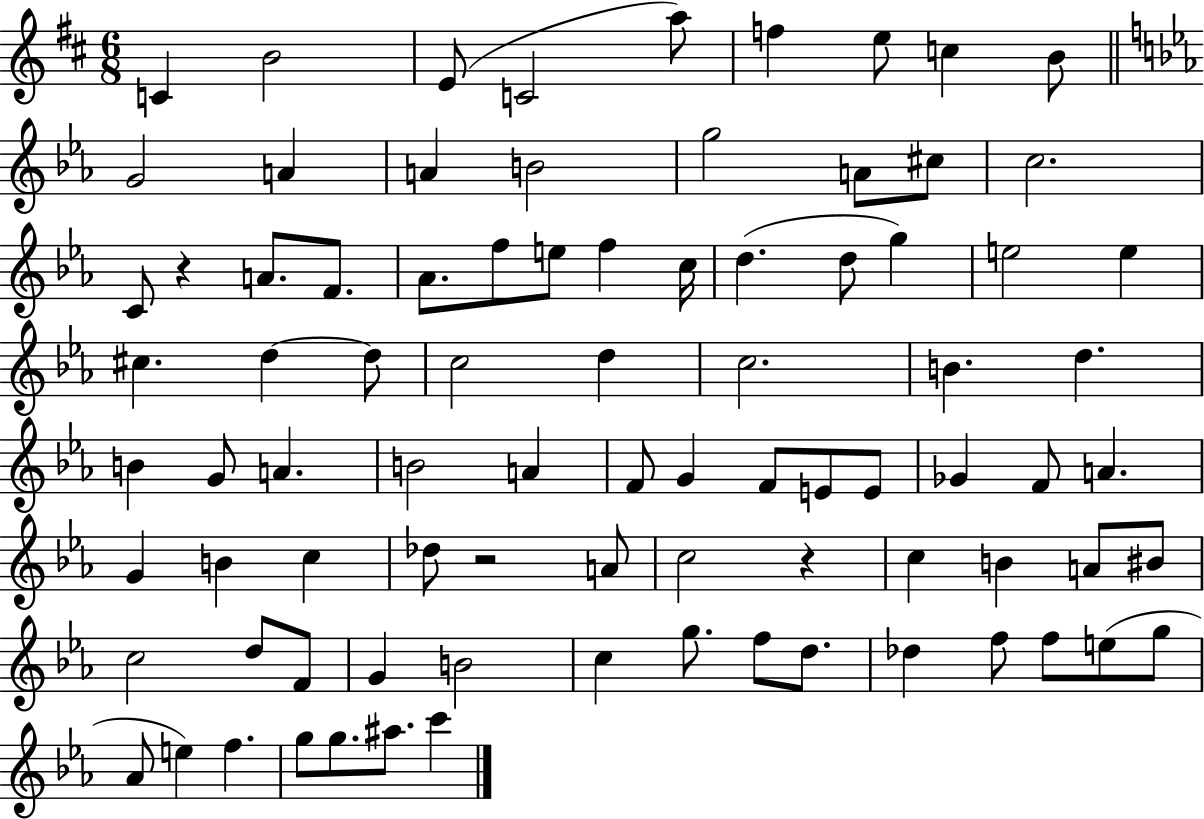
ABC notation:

X:1
T:
M:6/8
L:1/8
K:D
=C2 B4 | (E =C4 a) | =f2 e =c2 B ||
K:Cm
G4 =A2 | =A2 =B4 | g4 =A ^c | c6 |
C z2 =A3/2 F3/2 | A3/2 f =e f2 c/2 | (d3 d g2) | =e4 =e2 |
^c3 d2- d | c4 d2 | c6 | =B3 d3 |
=B2 G =A3 | =B4 =A2 | F G2 F =E =E | _G2 F =A3 |
G2 =B2 c2 | _d z4 =A | c4 z2 | c2 =B2 =A ^B |
c4 d F | G2 =B4 | c2 g3/2 f d3/2 | _d2 f f (=e g |
A =e2) f3 | g g3/2 ^a3/2 c'2 |]